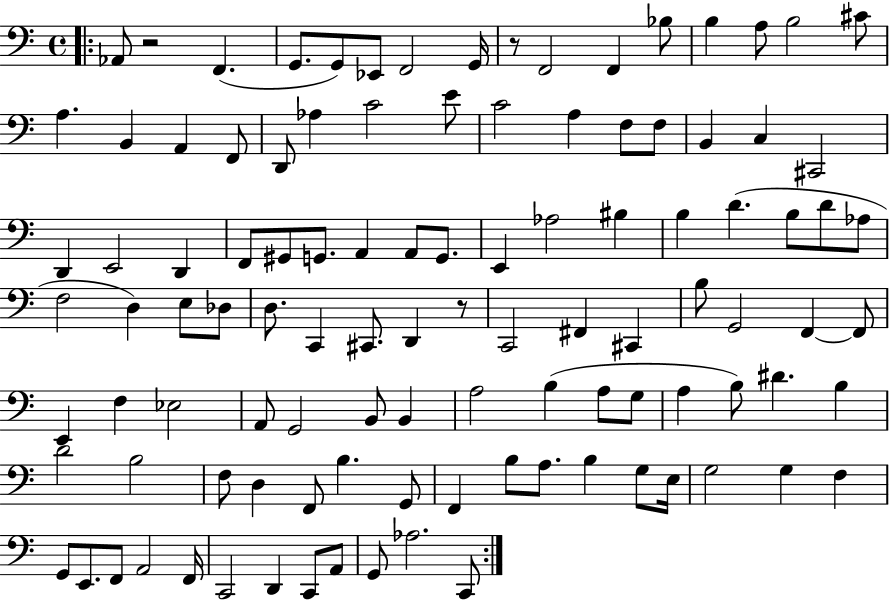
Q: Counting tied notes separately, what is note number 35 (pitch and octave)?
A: G2